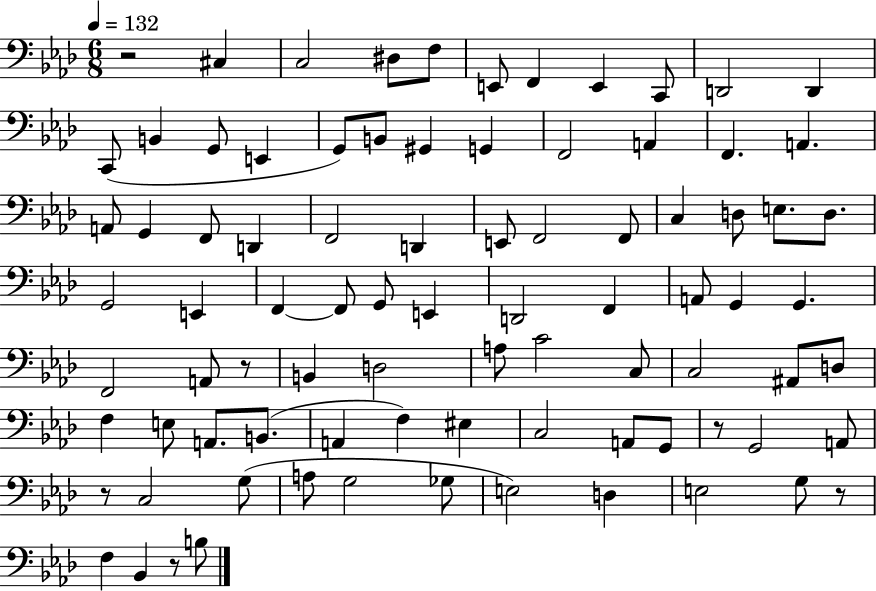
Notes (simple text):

R/h C#3/q C3/h D#3/e F3/e E2/e F2/q E2/q C2/e D2/h D2/q C2/e B2/q G2/e E2/q G2/e B2/e G#2/q G2/q F2/h A2/q F2/q. A2/q. A2/e G2/q F2/e D2/q F2/h D2/q E2/e F2/h F2/e C3/q D3/e E3/e. D3/e. G2/h E2/q F2/q F2/e G2/e E2/q D2/h F2/q A2/e G2/q G2/q. F2/h A2/e R/e B2/q D3/h A3/e C4/h C3/e C3/h A#2/e D3/e F3/q E3/e A2/e. B2/e. A2/q F3/q E#3/q C3/h A2/e G2/e R/e G2/h A2/e R/e C3/h G3/e A3/e G3/h Gb3/e E3/h D3/q E3/h G3/e R/e F3/q Bb2/q R/e B3/e